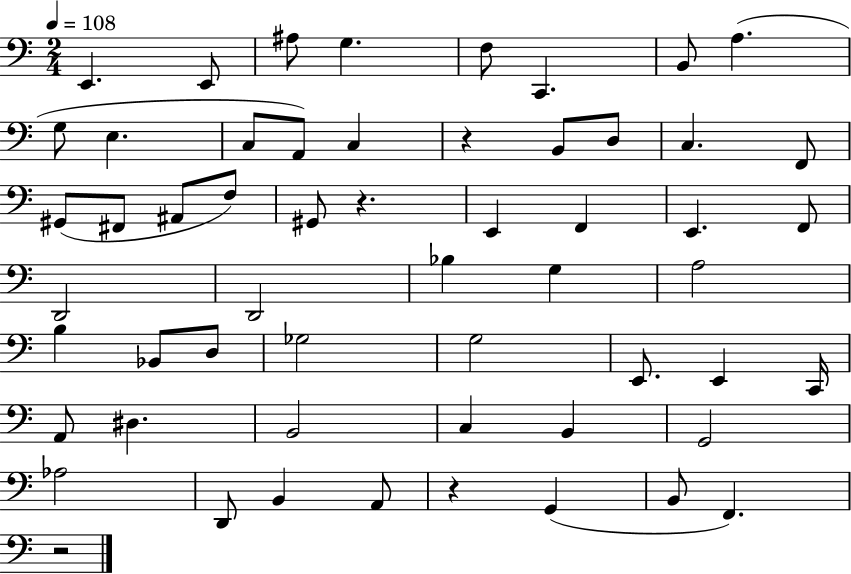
{
  \clef bass
  \numericTimeSignature
  \time 2/4
  \key c \major
  \tempo 4 = 108
  e,4. e,8 | ais8 g4. | f8 c,4. | b,8 a4.( | \break g8 e4. | c8 a,8) c4 | r4 b,8 d8 | c4. f,8 | \break gis,8( fis,8 ais,8 f8) | gis,8 r4. | e,4 f,4 | e,4. f,8 | \break d,2 | d,2 | bes4 g4 | a2 | \break b4 bes,8 d8 | ges2 | g2 | e,8. e,4 c,16 | \break a,8 dis4. | b,2 | c4 b,4 | g,2 | \break aes2 | d,8 b,4 a,8 | r4 g,4( | b,8 f,4.) | \break r2 | \bar "|."
}